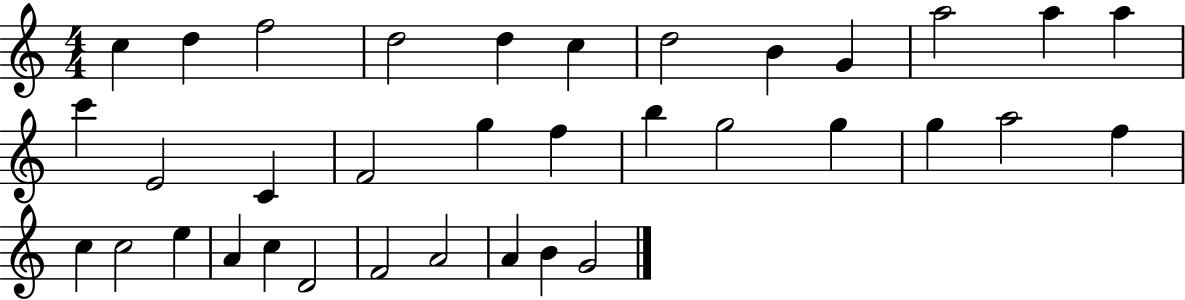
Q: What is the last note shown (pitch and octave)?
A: G4